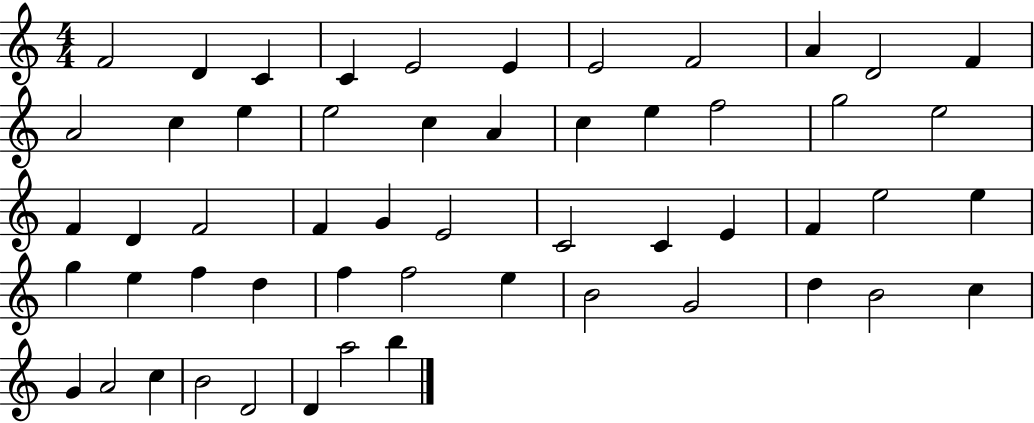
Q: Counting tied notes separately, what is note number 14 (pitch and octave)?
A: E5